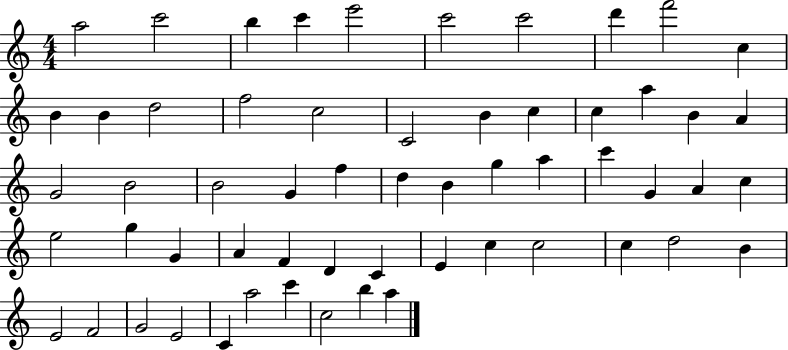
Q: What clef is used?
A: treble